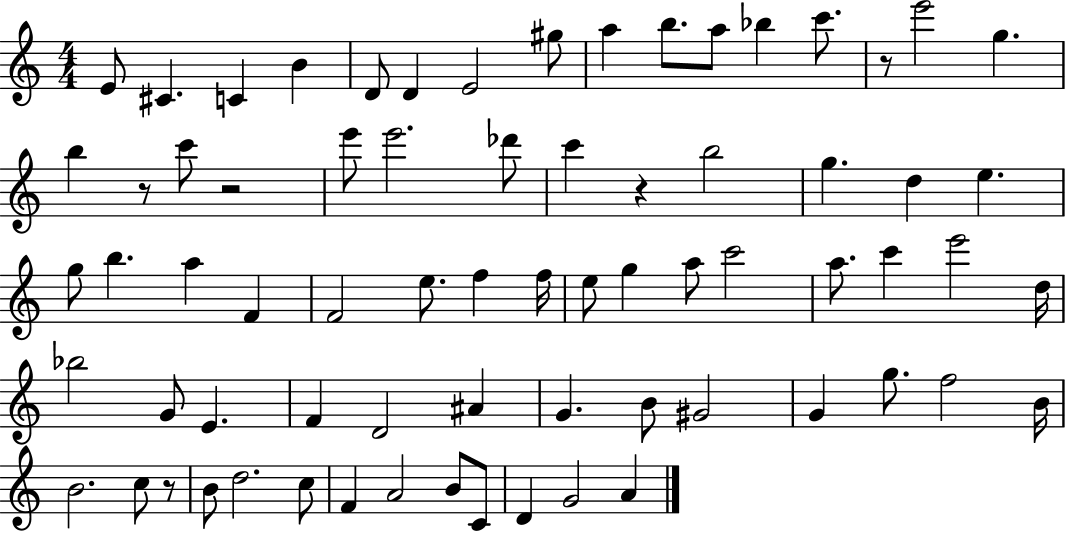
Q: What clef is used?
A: treble